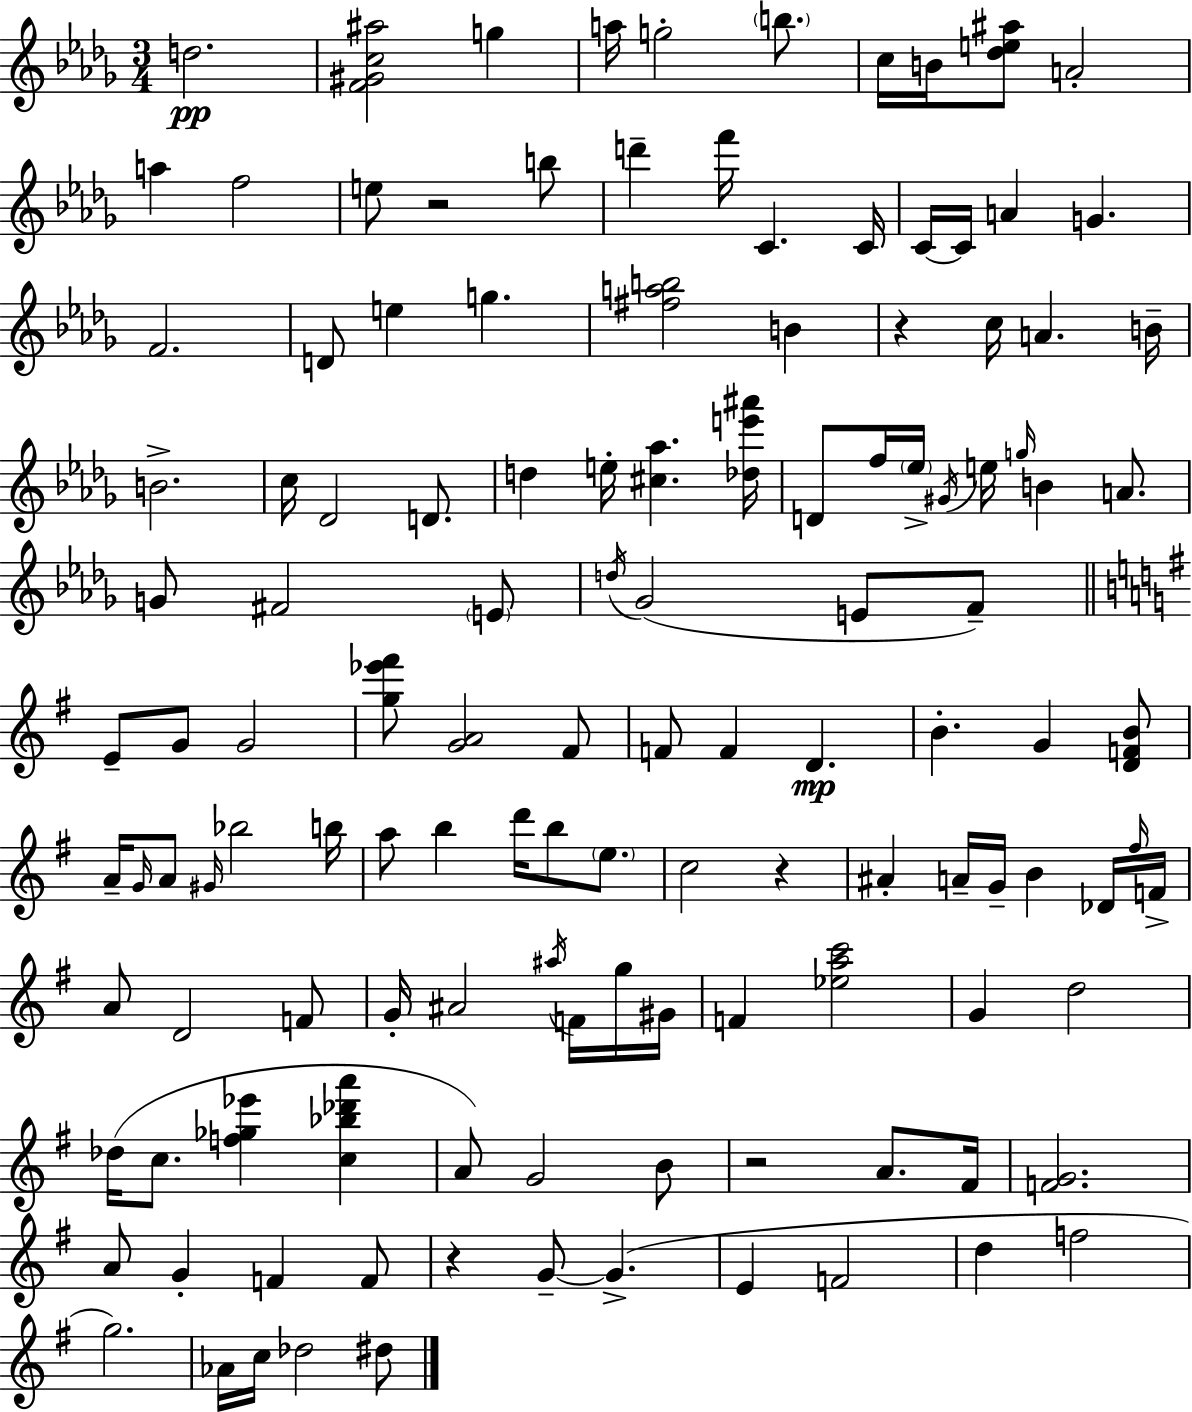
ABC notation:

X:1
T:
M:3/4
L:1/8
K:Bbm
!pp!=d6 | [F^Gc^a]4 =g2 | =a/2 .=g4 =b3/2 | c/2 =B/2 [d=e^a] .=A4 |
=a2 f4 | =e z4 =b | !tenuto!=d'2 f'/2 C3 C/2 | C/2- C/2 =A2 =G3 |
F6 | =D =e2 =g3 | [^f=a=b]4 =B2 | z2 c/2 =A3 !tenuto!=B/2 |
!accent!=B6 | c/2 D4 =D3/2 | =d2 .=e/2 [^ca]3 [_d=e'^a']/2 | =D f/2 !accent!e/2 {/^G/2} =e/2 {=g/2} =B2 =A3/2 |
=G ^F4 =E | {/=d/2} (G4 =E !tenuto!F) ||
K:Em
!tenuto!E G G4 | [g_e'f'] [GA]4 F | =F =F2 !mp!D3 | .B3 G2 [D=FB] |
!tenuto!A/2 {G/2} A {^G/2} _b4 =b/2 | a b2 d'/2 b e3/2 | c4 z2 | .^A2 !tenuto!=A/2 !tenuto!G/2 B2 _D/2 {f/2} !accent!=F/2 |
A D4 =F | .G/2 ^A4 {/^a/2} =F/2 g/2 ^G/2 | =F2 [_eac']4 | G2 d4 |
(_d/2 c3/2 [=f_g_e']2 [c_b_d'a']2 | A) G4 B | z4 A3/2 F/2 | [=FG]6 |
A .G2 =F2 =F | z2 !tenuto!G- (!accent!G3 | E2 =F4 | d2 =f4 |
g6) | _A/2 c/2 _d4 ^d |]